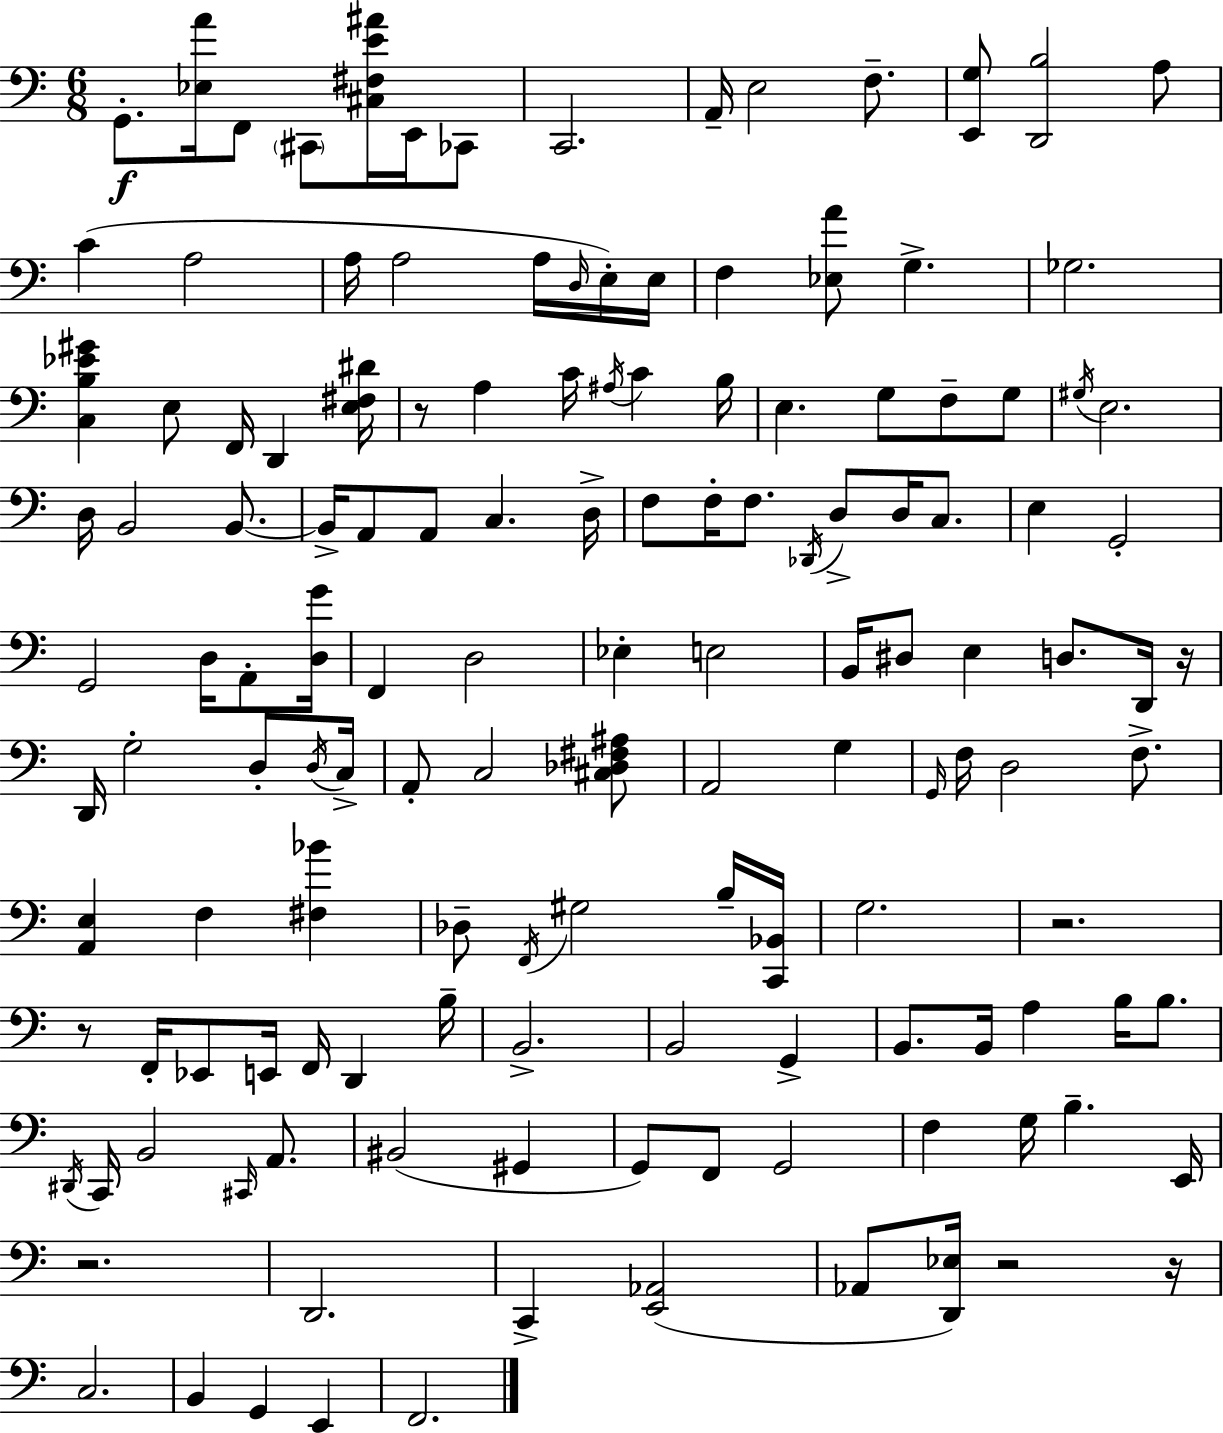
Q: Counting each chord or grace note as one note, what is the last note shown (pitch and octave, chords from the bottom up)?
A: F2